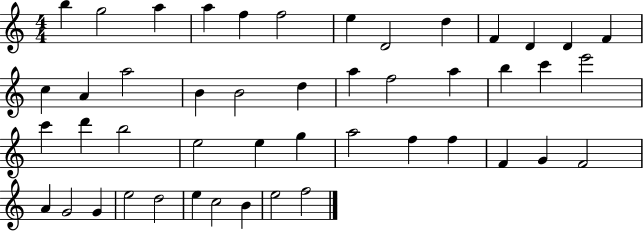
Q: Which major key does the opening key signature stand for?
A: C major